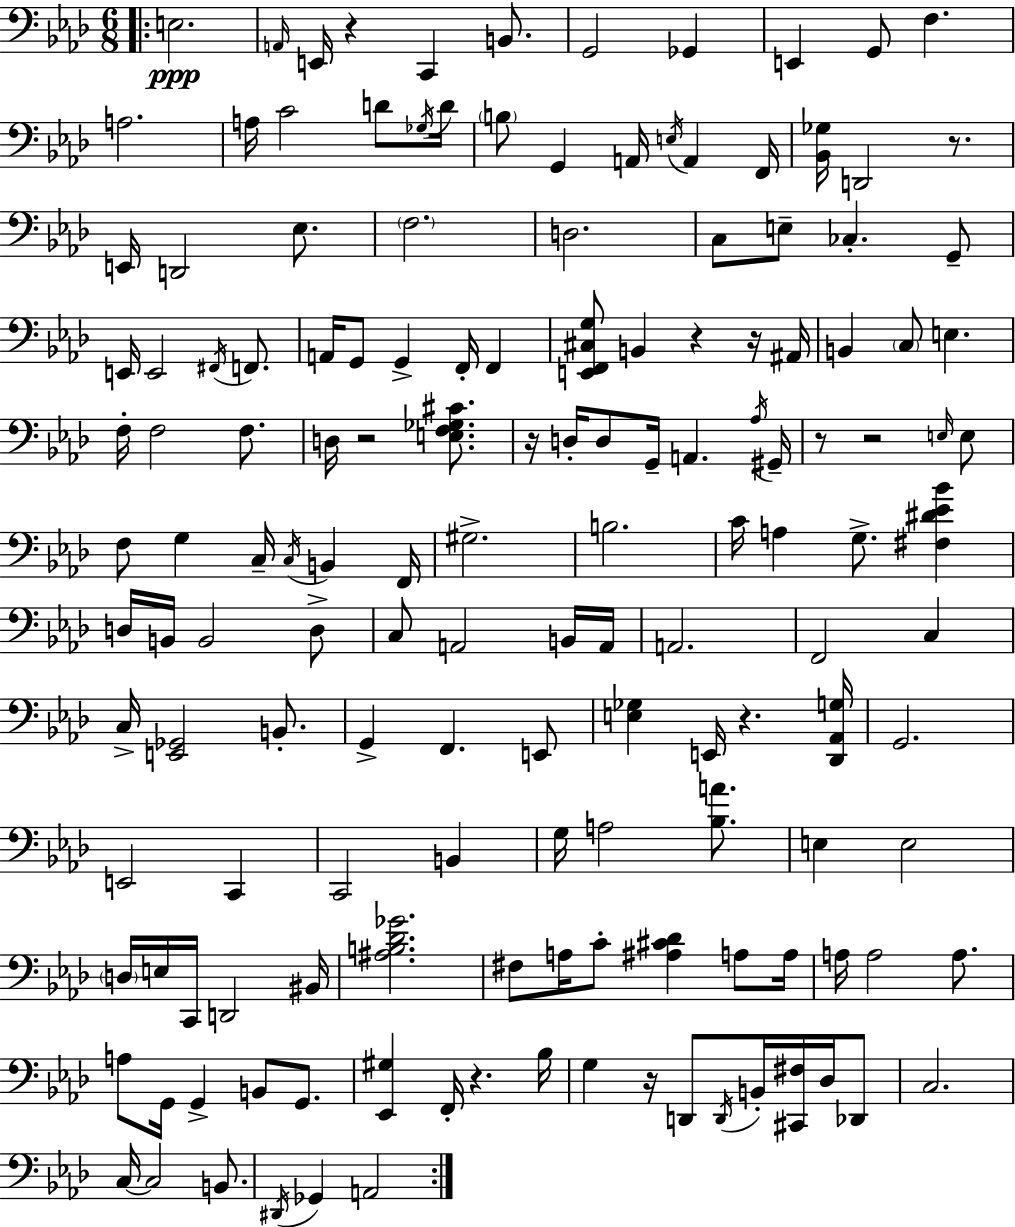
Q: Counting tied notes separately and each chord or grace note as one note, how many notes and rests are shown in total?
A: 151